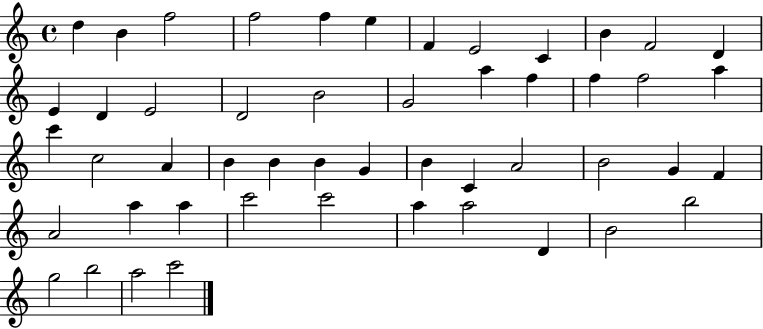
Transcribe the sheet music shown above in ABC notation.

X:1
T:
M:C
L:1/8
K:C
d2 B2 f4 | f4 f2 e2 | F2 E4 C2 | B2 F4 D2 |
E2 D2 E4 | D4 B4 | G4 a2 f2 | f2 f4 a2 |
c'2 c4 A2 | B2 B2 B2 G2 | B2 C2 A4 | B4 G2 F2 |
A4 a2 a2 | c'4 c'4 | a2 a4 D2 | B4 b4 |
g4 b4 | a4 c'4 |]